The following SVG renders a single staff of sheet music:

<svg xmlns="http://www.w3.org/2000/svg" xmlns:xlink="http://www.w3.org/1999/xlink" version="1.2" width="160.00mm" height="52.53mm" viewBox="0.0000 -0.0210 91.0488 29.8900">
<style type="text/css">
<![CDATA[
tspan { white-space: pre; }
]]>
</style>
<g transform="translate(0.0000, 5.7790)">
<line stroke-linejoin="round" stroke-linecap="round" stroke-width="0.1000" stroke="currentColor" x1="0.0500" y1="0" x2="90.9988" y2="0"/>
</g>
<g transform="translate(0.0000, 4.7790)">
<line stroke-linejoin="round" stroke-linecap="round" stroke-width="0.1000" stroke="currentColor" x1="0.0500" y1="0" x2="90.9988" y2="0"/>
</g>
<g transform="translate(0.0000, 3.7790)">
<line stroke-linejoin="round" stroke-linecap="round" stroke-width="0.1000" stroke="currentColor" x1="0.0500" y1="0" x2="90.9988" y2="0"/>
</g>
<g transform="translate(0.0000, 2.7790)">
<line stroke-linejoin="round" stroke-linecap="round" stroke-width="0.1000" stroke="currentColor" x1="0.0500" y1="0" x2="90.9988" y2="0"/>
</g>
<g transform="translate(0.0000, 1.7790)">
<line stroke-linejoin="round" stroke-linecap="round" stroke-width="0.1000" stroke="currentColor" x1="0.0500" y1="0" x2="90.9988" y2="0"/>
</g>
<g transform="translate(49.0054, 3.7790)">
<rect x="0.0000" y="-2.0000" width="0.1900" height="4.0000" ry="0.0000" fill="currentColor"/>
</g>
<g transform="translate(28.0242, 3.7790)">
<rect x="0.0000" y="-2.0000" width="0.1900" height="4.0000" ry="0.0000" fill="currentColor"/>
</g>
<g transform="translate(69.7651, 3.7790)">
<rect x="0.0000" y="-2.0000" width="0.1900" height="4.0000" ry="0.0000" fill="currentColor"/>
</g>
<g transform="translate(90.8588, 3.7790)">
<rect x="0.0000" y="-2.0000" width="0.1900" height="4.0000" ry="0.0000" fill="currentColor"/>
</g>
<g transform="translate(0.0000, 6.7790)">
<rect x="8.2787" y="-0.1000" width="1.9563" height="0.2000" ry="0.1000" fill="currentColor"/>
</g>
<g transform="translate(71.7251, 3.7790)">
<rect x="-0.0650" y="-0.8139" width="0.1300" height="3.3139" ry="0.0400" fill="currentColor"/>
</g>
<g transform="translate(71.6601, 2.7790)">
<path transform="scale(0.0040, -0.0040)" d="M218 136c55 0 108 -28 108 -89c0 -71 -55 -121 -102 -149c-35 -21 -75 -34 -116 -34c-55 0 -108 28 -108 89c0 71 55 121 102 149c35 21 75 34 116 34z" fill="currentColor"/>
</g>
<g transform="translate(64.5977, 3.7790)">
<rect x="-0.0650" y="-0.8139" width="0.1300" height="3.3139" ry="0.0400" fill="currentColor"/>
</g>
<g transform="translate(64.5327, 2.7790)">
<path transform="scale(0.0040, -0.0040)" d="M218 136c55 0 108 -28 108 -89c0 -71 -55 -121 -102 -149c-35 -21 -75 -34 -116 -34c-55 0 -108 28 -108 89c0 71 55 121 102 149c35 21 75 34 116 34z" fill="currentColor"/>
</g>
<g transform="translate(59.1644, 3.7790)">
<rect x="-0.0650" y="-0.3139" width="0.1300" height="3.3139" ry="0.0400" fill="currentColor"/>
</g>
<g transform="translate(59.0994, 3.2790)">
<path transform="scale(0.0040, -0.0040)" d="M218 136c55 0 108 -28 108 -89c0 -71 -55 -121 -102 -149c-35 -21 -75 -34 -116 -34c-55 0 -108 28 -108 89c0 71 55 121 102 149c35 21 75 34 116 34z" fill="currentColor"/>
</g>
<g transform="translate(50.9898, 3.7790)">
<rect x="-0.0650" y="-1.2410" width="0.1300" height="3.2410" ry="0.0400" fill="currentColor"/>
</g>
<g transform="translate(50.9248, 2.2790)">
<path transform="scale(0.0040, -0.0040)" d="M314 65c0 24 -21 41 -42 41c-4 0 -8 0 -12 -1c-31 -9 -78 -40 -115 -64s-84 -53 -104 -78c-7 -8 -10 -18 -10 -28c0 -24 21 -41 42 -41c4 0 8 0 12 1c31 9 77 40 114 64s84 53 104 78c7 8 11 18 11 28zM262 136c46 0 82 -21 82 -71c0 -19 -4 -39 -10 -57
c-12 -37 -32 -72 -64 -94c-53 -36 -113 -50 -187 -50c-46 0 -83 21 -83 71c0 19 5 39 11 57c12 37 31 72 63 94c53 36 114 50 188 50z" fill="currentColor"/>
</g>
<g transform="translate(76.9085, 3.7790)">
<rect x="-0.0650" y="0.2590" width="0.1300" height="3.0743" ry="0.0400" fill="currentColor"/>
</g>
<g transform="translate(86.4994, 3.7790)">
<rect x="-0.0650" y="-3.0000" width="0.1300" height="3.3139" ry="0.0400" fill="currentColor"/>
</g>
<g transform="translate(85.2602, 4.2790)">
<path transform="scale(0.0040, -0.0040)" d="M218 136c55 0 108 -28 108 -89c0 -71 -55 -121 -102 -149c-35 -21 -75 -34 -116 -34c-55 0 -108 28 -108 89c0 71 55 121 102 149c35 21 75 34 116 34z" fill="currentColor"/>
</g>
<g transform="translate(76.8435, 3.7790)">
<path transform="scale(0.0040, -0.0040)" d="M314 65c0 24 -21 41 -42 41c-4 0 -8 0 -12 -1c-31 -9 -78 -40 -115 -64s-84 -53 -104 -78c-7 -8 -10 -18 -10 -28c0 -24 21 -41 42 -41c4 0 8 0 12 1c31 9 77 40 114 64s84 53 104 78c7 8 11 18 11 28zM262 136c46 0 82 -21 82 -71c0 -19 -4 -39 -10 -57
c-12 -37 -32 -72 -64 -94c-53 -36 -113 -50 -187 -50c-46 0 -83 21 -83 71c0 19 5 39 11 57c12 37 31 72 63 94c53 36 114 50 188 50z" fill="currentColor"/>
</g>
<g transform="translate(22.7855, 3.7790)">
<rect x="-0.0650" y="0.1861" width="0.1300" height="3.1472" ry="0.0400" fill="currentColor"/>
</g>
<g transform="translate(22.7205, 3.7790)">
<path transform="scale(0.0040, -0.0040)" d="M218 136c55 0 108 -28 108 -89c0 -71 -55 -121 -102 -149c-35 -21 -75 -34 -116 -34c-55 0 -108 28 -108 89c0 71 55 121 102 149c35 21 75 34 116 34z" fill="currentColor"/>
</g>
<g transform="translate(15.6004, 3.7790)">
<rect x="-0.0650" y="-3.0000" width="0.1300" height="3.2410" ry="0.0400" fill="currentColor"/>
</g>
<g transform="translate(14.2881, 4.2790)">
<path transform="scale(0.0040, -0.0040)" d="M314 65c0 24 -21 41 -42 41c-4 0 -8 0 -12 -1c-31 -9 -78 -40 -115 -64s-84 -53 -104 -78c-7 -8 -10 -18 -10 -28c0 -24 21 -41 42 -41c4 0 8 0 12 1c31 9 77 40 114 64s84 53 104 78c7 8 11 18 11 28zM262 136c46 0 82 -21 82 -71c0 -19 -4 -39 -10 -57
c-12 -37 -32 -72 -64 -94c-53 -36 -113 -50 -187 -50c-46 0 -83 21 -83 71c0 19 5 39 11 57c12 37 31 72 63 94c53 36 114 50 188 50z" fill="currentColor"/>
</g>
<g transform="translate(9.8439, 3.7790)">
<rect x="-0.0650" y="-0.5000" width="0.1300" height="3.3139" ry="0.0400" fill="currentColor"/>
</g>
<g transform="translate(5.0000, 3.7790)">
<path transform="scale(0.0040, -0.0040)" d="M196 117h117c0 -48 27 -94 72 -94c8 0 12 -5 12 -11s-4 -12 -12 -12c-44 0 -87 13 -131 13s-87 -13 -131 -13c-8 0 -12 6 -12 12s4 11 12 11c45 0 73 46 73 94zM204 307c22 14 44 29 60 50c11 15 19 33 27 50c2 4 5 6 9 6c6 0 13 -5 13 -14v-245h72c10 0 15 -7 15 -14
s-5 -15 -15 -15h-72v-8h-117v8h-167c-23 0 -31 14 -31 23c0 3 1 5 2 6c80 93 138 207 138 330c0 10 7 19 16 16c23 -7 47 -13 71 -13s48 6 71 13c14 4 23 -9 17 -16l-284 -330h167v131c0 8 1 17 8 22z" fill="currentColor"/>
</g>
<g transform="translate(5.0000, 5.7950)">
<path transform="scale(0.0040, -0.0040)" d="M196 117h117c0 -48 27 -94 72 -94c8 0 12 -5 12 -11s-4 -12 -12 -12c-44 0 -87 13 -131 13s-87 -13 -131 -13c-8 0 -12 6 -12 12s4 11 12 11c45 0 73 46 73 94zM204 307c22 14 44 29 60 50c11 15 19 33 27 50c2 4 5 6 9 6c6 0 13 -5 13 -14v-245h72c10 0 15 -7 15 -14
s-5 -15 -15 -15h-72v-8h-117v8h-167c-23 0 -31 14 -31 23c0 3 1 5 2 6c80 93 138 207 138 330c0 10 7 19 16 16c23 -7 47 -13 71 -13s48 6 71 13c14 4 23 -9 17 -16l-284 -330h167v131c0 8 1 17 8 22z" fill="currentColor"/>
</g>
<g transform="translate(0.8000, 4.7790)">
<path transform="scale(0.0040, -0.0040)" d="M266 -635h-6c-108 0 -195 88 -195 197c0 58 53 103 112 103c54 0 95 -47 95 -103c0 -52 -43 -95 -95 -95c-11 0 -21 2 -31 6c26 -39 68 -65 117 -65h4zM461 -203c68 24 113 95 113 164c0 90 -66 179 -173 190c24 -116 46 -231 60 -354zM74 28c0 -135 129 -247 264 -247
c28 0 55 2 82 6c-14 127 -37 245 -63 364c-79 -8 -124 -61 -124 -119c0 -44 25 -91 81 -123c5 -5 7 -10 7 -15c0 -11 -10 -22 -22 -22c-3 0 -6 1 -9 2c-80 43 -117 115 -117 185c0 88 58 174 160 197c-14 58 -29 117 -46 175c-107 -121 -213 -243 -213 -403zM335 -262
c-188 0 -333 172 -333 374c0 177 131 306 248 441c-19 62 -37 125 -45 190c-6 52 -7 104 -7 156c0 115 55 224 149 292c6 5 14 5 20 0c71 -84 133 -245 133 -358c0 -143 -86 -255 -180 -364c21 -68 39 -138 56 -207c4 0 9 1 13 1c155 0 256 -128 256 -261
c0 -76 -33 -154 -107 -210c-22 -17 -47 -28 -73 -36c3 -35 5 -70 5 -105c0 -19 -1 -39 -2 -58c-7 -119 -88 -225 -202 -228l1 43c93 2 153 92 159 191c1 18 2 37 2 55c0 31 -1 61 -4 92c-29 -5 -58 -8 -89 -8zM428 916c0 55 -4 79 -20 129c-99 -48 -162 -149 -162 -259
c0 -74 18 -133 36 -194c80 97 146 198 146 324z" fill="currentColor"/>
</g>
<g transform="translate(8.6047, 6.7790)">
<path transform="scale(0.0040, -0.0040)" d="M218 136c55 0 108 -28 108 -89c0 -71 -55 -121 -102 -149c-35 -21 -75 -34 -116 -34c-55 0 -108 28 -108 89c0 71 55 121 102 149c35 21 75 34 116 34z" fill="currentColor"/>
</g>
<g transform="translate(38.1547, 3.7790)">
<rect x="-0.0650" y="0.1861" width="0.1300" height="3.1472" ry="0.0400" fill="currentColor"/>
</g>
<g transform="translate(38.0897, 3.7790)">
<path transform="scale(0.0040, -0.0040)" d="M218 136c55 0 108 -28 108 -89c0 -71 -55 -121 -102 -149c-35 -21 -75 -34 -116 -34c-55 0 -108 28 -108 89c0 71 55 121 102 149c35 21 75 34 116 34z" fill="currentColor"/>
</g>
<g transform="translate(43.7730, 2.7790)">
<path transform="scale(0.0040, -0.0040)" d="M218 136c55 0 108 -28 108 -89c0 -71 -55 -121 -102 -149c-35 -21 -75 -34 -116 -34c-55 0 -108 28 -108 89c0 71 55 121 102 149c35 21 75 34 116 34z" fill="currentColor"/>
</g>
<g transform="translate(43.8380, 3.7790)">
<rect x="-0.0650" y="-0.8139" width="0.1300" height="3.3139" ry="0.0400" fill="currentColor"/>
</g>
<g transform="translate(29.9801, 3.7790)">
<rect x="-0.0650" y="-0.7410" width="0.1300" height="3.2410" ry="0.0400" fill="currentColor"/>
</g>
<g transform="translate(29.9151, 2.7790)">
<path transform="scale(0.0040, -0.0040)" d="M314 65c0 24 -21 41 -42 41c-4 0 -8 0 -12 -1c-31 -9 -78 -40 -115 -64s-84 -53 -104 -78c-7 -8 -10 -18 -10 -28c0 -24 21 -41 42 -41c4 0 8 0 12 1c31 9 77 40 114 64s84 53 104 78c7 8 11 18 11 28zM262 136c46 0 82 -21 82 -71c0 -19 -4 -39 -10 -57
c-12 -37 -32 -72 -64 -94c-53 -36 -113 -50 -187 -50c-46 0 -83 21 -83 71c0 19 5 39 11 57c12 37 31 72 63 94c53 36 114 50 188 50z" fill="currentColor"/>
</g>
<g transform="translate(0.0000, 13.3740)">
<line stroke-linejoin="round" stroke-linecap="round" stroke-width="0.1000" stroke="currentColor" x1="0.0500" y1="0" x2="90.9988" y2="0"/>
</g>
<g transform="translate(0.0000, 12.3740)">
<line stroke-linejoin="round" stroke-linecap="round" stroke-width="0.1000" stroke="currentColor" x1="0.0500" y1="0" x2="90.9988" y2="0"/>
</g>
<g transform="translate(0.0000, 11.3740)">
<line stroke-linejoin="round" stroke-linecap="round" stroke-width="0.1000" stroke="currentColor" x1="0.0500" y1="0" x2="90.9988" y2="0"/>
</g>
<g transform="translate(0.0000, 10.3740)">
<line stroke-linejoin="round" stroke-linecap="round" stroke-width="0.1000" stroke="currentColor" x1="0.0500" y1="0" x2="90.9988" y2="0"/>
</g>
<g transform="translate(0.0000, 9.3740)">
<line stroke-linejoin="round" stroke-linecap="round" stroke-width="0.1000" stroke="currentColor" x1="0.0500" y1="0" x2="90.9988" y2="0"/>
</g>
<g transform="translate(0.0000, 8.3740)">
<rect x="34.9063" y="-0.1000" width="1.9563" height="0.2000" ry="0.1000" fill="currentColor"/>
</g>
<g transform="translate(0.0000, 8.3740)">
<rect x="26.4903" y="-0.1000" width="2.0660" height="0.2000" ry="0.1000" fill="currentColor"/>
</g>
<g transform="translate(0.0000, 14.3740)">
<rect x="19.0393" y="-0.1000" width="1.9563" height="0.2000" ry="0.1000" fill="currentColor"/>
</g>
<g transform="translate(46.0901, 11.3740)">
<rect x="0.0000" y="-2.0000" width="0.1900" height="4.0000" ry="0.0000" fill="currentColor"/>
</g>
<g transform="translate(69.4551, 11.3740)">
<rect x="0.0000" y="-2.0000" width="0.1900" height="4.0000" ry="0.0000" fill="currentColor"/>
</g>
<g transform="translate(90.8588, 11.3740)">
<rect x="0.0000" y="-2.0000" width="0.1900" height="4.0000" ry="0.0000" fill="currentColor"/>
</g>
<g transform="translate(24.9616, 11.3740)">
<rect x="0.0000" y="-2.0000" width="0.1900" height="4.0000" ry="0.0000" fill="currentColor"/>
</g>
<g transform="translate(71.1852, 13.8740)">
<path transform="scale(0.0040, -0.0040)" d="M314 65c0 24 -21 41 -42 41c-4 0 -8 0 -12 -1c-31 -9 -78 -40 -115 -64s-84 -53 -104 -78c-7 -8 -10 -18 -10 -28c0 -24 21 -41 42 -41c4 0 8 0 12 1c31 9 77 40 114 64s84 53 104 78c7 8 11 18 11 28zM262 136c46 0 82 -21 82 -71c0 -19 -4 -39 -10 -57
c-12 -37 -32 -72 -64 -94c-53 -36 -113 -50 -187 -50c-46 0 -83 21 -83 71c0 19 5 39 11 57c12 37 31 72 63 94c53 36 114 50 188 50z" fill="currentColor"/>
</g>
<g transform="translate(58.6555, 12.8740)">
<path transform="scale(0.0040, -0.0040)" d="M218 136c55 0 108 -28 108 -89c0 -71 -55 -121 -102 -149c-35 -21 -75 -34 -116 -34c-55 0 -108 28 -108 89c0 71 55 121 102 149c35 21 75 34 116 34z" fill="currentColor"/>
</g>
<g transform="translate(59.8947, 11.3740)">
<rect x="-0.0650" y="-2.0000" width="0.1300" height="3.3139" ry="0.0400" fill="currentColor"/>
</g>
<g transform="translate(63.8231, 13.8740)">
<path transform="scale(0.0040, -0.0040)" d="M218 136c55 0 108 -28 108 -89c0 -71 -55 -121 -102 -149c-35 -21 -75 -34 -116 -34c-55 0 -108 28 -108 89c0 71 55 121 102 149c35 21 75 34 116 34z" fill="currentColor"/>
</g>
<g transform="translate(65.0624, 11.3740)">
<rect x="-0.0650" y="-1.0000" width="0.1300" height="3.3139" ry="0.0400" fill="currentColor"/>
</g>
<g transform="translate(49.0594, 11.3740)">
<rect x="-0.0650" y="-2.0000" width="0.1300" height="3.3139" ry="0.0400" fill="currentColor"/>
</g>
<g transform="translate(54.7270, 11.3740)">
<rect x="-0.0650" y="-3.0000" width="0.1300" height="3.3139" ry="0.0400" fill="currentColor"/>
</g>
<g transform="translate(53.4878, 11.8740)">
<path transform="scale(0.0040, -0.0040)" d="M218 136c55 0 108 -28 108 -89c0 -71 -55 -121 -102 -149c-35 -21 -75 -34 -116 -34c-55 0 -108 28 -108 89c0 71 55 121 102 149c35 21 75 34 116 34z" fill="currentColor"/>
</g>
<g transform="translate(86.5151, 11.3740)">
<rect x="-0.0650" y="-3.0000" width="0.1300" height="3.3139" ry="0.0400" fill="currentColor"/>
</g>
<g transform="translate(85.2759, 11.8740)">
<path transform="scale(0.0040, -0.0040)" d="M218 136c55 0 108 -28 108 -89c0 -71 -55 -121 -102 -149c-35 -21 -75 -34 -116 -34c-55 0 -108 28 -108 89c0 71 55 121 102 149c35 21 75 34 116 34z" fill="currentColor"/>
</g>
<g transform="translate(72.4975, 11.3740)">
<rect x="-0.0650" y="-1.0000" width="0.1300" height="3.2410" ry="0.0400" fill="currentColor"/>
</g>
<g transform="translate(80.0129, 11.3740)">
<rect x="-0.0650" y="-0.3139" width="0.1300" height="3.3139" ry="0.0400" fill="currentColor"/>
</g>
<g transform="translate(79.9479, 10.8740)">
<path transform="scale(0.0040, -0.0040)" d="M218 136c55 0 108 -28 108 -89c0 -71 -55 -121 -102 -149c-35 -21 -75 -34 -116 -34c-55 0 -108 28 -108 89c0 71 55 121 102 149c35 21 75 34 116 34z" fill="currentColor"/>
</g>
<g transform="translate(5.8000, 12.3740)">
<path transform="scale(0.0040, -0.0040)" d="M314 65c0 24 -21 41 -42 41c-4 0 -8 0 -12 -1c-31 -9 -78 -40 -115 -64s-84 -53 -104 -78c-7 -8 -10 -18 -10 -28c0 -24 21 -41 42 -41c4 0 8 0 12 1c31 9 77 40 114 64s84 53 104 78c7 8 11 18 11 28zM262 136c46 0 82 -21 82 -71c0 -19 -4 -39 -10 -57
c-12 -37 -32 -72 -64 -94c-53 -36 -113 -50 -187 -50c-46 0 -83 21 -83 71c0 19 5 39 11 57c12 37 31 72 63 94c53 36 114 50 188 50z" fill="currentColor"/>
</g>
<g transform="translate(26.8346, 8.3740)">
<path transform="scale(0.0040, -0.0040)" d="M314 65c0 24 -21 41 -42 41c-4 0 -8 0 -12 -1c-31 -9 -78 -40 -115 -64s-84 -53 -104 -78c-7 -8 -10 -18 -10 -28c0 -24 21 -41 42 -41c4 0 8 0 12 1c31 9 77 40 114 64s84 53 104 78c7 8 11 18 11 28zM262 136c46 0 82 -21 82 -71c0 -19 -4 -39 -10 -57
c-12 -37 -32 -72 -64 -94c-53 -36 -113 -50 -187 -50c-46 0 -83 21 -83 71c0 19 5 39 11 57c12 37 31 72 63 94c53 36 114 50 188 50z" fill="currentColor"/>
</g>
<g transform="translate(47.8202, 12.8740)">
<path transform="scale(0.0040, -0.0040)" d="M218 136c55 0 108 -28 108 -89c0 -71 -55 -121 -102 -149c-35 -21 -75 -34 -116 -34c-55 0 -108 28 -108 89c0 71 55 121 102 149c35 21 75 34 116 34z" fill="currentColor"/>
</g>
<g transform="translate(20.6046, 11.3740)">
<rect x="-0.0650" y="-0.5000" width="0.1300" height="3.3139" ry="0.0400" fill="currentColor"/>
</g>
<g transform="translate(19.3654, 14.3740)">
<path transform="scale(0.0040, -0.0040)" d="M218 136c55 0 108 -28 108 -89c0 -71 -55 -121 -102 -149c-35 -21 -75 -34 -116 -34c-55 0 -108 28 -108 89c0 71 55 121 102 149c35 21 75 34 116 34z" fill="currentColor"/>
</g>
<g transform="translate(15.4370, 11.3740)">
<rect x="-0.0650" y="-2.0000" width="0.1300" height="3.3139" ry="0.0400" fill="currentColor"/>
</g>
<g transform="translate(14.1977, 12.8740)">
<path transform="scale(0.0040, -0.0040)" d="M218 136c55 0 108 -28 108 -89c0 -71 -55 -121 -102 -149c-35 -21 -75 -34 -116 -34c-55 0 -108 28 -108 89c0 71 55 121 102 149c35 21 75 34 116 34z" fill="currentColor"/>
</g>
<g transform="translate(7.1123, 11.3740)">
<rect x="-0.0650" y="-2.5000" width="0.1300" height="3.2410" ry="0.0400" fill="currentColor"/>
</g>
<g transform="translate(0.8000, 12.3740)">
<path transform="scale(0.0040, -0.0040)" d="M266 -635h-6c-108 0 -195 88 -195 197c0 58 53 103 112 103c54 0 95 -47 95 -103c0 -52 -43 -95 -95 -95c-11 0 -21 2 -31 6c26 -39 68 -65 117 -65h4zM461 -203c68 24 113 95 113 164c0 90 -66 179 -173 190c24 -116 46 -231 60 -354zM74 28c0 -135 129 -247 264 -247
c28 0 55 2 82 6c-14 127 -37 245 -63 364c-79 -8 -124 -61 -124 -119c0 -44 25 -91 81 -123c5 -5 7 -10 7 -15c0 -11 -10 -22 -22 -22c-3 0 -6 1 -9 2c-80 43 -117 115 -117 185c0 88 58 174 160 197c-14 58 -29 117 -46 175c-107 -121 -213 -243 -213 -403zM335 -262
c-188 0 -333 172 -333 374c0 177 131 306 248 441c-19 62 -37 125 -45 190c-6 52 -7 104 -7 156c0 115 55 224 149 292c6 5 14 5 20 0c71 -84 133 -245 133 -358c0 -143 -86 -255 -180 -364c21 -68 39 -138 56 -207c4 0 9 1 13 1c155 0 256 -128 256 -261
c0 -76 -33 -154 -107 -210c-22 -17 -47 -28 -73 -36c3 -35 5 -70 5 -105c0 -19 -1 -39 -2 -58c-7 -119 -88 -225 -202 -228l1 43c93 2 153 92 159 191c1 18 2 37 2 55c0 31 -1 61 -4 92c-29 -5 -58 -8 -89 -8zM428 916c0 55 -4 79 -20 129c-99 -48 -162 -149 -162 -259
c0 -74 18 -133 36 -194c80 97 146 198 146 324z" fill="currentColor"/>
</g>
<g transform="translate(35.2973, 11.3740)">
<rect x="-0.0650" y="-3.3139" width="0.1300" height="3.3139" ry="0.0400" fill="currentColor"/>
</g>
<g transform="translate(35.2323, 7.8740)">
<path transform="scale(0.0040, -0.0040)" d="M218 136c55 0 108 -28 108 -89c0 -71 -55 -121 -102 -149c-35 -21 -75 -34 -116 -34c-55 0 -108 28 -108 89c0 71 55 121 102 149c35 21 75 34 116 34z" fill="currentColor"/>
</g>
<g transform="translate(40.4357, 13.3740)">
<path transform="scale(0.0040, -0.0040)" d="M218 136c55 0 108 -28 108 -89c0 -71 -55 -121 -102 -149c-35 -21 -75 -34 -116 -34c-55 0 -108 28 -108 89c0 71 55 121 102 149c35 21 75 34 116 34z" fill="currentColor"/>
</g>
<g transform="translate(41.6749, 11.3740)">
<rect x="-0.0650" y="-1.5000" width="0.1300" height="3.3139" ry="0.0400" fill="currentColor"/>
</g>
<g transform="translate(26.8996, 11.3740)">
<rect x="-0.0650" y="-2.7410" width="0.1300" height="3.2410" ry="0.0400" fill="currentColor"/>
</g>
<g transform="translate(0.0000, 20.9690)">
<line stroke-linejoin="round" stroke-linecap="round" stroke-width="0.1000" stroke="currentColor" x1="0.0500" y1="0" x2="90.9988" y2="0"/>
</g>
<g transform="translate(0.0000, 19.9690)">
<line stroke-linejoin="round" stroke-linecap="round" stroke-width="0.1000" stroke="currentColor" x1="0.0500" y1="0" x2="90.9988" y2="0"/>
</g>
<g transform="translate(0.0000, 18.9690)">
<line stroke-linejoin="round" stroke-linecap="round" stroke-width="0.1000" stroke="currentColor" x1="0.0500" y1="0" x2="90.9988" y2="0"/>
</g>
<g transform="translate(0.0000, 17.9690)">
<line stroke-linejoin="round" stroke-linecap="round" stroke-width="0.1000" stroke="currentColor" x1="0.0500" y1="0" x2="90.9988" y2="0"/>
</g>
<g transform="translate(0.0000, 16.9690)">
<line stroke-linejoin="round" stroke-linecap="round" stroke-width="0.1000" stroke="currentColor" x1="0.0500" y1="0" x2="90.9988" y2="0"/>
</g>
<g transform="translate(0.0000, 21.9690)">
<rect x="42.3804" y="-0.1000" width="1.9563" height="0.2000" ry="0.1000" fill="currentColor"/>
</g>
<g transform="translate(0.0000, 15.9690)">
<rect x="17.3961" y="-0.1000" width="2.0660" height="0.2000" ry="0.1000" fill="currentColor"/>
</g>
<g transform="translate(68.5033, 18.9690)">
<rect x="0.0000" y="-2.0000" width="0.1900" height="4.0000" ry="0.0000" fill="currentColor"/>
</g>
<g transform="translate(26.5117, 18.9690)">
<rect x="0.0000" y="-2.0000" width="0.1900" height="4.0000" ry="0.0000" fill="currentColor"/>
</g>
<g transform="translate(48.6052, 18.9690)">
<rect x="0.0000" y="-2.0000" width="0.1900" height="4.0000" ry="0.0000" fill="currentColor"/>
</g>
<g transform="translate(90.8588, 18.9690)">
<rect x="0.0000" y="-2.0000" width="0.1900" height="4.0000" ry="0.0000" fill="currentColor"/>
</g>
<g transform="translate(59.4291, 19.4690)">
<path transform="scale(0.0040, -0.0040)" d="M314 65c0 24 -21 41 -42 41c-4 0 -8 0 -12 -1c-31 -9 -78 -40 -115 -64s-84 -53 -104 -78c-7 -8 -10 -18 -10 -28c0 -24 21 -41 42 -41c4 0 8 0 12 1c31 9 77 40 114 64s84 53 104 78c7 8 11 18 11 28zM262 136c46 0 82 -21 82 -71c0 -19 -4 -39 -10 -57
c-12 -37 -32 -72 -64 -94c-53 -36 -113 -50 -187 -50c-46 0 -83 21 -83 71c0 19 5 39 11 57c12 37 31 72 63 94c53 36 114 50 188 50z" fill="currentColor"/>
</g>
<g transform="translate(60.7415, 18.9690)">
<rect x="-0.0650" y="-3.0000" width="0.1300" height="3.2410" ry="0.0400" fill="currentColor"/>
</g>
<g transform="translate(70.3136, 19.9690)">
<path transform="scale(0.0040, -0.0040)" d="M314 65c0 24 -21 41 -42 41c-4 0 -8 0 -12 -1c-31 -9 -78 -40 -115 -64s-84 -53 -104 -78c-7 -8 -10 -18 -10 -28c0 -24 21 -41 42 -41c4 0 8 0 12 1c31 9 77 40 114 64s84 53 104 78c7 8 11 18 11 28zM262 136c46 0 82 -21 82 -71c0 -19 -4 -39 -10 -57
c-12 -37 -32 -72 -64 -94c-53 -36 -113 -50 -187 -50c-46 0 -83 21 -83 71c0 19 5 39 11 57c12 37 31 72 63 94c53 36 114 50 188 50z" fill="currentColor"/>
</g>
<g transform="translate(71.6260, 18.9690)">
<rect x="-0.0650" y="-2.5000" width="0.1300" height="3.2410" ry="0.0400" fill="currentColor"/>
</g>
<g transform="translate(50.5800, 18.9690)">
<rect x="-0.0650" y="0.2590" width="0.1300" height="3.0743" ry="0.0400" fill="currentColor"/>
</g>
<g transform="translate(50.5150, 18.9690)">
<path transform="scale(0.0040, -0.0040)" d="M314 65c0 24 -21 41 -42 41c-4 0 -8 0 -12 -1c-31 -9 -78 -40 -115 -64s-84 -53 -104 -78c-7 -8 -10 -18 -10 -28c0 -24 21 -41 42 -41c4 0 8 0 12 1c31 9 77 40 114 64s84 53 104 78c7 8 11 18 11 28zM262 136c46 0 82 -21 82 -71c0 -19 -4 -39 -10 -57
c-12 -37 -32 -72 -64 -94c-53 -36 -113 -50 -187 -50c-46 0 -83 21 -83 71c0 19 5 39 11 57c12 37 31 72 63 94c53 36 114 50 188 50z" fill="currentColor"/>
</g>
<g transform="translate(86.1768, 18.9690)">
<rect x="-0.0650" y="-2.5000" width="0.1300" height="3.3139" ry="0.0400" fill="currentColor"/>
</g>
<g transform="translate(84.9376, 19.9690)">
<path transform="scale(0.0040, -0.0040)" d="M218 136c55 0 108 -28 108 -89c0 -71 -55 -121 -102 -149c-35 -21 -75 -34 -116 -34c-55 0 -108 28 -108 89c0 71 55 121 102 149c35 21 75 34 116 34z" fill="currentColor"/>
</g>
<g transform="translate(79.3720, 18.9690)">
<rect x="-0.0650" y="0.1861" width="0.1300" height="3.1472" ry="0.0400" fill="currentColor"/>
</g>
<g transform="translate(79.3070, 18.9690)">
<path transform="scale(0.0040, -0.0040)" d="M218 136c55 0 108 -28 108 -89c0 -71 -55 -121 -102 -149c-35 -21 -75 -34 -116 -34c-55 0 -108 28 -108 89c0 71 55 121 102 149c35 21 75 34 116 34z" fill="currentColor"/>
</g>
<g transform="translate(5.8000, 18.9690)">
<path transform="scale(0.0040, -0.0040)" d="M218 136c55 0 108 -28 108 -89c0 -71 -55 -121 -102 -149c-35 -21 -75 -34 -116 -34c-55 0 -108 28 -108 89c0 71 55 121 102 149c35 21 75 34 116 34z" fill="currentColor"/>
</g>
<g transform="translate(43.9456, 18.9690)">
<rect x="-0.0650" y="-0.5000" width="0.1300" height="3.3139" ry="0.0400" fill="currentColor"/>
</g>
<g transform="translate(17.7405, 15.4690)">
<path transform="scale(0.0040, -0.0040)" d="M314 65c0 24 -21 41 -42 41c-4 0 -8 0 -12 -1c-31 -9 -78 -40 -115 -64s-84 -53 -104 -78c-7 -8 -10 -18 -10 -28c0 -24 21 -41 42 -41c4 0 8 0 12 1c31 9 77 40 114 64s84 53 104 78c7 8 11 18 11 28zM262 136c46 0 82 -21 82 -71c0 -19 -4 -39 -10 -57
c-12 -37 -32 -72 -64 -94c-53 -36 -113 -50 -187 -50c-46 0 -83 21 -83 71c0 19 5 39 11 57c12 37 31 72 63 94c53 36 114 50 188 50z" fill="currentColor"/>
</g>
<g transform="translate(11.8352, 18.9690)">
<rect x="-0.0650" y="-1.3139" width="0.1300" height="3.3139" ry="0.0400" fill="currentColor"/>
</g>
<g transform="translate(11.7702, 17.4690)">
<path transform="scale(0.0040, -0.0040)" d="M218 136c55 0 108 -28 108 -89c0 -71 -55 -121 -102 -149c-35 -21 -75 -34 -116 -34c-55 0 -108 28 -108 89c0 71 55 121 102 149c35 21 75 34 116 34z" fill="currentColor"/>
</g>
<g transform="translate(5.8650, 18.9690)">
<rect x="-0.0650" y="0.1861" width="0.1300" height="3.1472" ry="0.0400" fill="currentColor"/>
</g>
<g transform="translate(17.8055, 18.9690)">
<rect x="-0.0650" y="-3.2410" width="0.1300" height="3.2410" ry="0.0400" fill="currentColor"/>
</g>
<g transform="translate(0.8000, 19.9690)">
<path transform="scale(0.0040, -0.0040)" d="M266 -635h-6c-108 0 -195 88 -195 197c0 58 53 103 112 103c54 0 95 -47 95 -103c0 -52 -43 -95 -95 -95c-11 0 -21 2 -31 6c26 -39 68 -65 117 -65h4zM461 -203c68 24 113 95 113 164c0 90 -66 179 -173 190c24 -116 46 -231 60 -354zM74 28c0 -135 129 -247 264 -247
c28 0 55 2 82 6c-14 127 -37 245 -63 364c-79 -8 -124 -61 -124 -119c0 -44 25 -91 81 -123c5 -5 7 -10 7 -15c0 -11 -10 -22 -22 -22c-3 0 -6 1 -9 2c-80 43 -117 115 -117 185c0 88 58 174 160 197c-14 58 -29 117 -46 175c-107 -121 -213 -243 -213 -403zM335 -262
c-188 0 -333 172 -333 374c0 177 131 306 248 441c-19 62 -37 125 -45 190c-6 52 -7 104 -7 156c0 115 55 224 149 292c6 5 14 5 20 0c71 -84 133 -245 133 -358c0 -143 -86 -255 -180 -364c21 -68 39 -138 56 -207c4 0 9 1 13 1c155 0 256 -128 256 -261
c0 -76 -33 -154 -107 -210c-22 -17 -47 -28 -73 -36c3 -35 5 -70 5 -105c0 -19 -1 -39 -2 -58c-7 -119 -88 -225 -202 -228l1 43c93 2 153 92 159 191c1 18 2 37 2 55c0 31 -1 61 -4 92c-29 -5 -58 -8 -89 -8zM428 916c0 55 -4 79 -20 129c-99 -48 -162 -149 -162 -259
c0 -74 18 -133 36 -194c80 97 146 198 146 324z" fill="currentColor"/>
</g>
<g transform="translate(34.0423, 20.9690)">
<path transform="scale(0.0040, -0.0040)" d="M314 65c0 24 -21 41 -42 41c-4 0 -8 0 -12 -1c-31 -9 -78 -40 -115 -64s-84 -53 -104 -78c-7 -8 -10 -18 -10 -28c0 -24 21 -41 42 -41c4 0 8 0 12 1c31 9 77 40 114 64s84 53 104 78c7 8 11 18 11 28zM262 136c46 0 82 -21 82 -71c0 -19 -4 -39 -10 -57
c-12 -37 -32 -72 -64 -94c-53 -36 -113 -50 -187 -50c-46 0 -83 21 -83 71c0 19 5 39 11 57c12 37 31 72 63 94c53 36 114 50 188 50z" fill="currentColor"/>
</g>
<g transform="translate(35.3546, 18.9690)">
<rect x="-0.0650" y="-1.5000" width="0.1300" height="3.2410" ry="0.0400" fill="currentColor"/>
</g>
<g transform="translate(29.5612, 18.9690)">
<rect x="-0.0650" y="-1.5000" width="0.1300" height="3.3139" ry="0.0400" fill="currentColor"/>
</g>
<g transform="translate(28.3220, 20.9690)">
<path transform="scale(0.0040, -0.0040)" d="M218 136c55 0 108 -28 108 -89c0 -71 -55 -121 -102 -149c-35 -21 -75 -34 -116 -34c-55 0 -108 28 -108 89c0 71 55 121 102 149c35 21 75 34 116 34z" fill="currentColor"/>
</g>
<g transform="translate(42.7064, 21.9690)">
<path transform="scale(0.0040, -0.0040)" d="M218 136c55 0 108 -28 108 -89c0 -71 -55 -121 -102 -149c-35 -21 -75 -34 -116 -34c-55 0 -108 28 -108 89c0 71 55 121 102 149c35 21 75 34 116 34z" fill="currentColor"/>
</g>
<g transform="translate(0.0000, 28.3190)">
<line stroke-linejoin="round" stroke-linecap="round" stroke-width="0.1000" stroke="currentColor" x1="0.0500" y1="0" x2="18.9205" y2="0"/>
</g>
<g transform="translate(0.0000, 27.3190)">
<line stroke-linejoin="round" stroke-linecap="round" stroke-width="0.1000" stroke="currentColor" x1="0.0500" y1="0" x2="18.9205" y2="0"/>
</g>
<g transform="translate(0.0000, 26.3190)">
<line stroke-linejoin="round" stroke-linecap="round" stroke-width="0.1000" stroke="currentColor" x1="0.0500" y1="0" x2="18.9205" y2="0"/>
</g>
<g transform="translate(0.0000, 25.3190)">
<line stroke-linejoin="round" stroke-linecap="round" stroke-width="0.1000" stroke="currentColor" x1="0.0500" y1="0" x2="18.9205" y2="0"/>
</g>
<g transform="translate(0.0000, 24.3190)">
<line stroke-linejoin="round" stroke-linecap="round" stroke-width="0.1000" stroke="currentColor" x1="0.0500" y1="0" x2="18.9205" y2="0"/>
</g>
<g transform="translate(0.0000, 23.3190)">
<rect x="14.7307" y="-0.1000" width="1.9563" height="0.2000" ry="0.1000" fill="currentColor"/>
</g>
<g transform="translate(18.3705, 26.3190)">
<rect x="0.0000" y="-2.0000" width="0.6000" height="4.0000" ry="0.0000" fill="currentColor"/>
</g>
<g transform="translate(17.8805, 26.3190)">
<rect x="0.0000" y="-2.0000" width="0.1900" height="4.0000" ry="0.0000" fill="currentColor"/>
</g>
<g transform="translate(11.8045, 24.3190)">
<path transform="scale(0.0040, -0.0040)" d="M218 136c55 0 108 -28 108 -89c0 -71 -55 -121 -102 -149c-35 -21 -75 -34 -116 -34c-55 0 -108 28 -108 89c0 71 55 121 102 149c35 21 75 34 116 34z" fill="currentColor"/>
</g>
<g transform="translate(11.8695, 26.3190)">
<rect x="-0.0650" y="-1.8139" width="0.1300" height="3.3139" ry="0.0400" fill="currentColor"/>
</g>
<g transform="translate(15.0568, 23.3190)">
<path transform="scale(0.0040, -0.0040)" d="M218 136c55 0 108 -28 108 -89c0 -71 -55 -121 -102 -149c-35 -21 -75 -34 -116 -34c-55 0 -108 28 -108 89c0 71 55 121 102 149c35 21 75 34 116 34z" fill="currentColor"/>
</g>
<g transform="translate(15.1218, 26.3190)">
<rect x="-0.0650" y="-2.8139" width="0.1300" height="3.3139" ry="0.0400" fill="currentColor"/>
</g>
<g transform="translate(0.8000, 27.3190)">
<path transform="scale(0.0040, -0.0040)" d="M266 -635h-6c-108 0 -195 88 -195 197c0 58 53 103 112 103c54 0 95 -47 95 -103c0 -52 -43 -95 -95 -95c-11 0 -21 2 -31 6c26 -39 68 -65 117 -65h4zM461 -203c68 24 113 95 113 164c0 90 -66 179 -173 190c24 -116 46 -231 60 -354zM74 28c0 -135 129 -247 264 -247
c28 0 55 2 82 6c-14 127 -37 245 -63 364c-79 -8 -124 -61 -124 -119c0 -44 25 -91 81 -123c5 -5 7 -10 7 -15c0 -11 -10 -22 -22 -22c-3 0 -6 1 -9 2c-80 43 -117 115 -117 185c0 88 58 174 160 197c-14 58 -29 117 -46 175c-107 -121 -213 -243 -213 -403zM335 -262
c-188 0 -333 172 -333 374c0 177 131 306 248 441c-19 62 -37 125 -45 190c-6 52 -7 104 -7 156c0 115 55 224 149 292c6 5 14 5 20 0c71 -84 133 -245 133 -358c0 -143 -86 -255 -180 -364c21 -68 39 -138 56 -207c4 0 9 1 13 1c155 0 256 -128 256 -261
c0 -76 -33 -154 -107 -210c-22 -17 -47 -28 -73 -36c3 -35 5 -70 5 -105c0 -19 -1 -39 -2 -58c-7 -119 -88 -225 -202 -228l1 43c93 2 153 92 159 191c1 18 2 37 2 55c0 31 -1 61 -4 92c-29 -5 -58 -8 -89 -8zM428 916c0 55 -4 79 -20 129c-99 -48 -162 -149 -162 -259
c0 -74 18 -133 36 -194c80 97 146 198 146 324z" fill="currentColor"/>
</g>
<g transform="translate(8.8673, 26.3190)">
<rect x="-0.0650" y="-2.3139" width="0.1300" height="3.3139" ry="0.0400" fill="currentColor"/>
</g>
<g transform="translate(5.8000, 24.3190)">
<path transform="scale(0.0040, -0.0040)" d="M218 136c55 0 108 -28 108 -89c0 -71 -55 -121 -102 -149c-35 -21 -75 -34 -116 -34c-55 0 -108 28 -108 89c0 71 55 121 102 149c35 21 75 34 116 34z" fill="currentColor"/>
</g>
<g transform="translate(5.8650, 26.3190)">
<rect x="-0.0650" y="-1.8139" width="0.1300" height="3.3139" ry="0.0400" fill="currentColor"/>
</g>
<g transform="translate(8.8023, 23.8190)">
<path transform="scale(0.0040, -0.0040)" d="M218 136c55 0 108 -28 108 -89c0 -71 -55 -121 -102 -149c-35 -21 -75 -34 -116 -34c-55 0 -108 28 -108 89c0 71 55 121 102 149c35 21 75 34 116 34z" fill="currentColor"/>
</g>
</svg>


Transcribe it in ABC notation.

X:1
T:
M:4/4
L:1/8
K:C
C2 A4 B2 | d4 B2 d2 | e4 c2 d2 | d2 B4 A2 |
G4 F2 C2 | a4 b2 E2 | F2 A2 F2 D2 | D4 c2 A2 |
B2 e2 b4 | E2 E4 C2 | B4 A4 | G4 B2 G2 |
f2 g2 f2 a2 |]